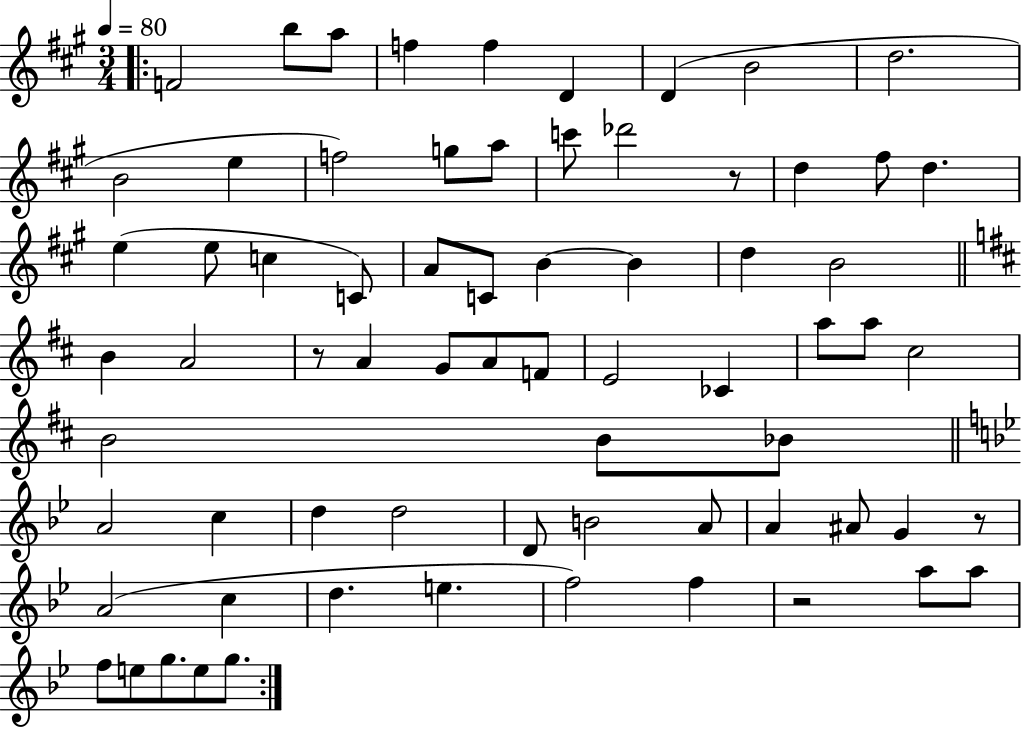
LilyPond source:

{
  \clef treble
  \numericTimeSignature
  \time 3/4
  \key a \major
  \tempo 4 = 80
  \repeat volta 2 { \bar ".|:" f'2 b''8 a''8 | f''4 f''4 d'4 | d'4( b'2 | d''2. | \break b'2 e''4 | f''2) g''8 a''8 | c'''8 des'''2 r8 | d''4 fis''8 d''4. | \break e''4( e''8 c''4 c'8) | a'8 c'8 b'4~ b'4 | d''4 b'2 | \bar "||" \break \key d \major b'4 a'2 | r8 a'4 g'8 a'8 f'8 | e'2 ces'4 | a''8 a''8 cis''2 | \break b'2 b'8 bes'8 | \bar "||" \break \key bes \major a'2 c''4 | d''4 d''2 | d'8 b'2 a'8 | a'4 ais'8 g'4 r8 | \break a'2( c''4 | d''4. e''4. | f''2) f''4 | r2 a''8 a''8 | \break f''8 e''8 g''8. e''8 g''8. | }
}